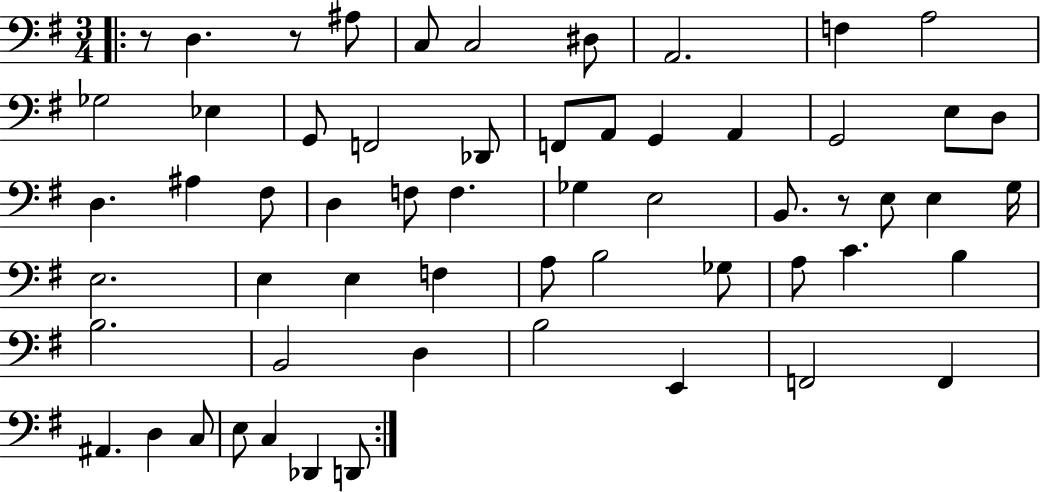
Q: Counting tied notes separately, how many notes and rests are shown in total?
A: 59